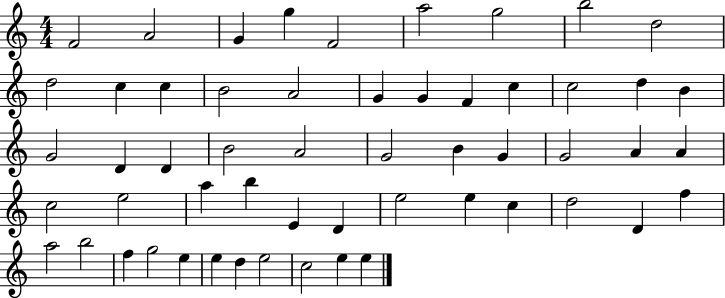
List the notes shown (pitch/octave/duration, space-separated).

F4/h A4/h G4/q G5/q F4/h A5/h G5/h B5/h D5/h D5/h C5/q C5/q B4/h A4/h G4/q G4/q F4/q C5/q C5/h D5/q B4/q G4/h D4/q D4/q B4/h A4/h G4/h B4/q G4/q G4/h A4/q A4/q C5/h E5/h A5/q B5/q E4/q D4/q E5/h E5/q C5/q D5/h D4/q F5/q A5/h B5/h F5/q G5/h E5/q E5/q D5/q E5/h C5/h E5/q E5/q